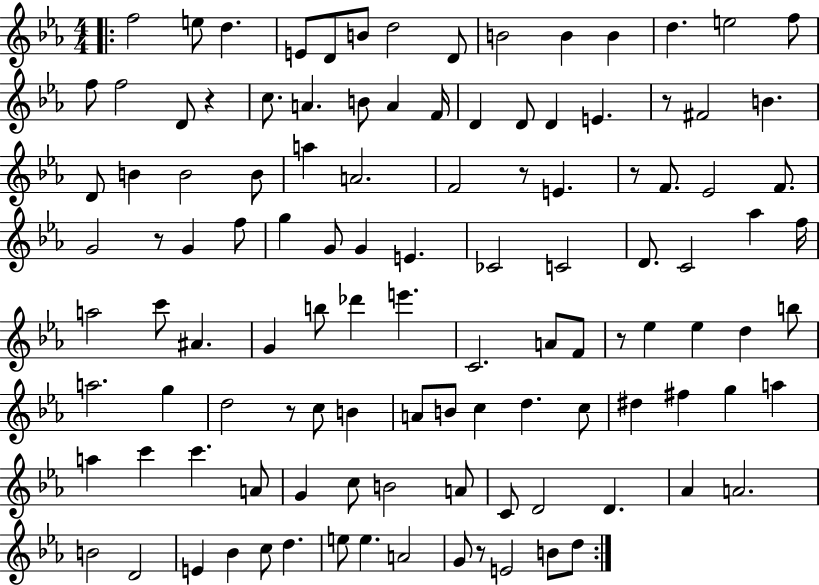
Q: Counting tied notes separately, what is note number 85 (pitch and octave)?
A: G4